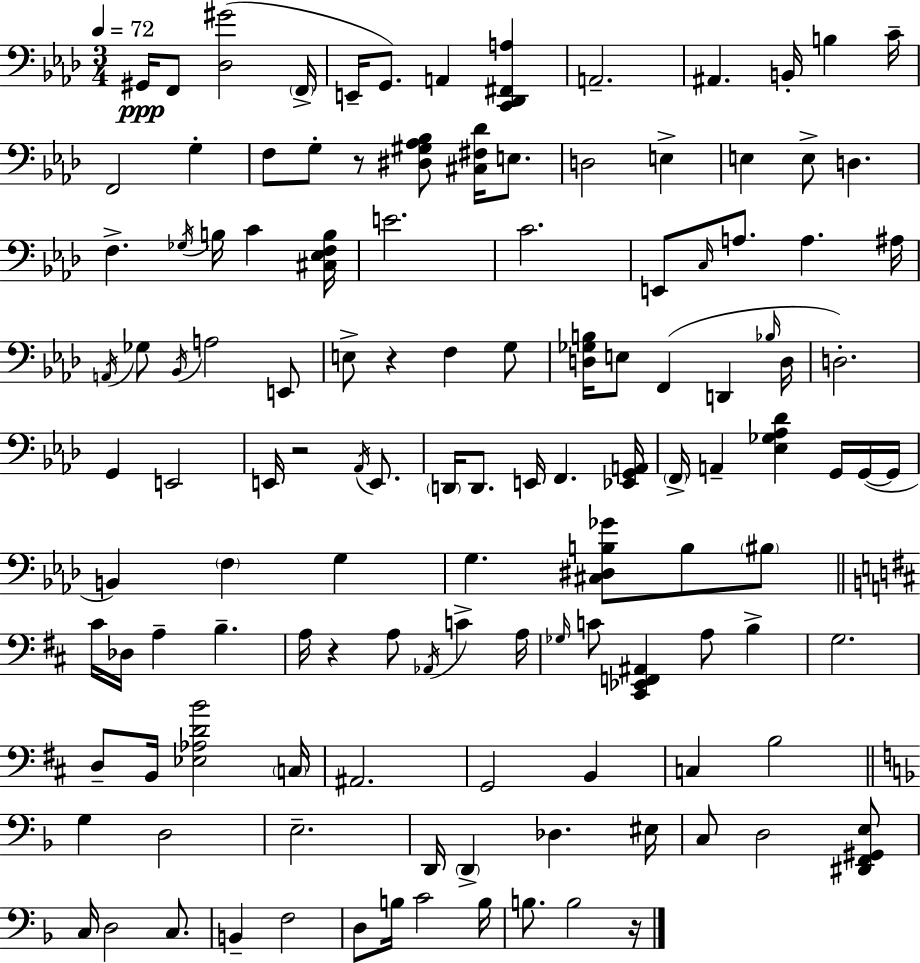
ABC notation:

X:1
T:
M:3/4
L:1/8
Q:1/4=72
K:Ab clef=bass
!ppp!^G,,/2 F,, ([D,^G]4 !accent!F,,/2 | !tenuto!=E,,/2 G,,3/2) =A,,2 [C,,D,,^F,,=A,]2 | !tenuto!=A,,6 | ^A,,3 .=B,,/2 =B,2 !tenuto!C/2 |
F,,4 .G,2 | F, .G, z [^D,^G,A,B,] [^C,^F,_D]/2 =E,3/2 | =D,4 !accent!=E,2 | =E,2 !accent!=E, =D,3 |
!accent!F,3 {/_G,/2} =B,/2 C2 [^C,E,F,=B,]/2 | =E6 | C6 | =E,, {C,/2} =A,3/2 =A,3 ^A,/2 |
{/=A,,/2} _G, {/B,,/2} =A,4 =E,, | !accent!=E, z2 F,2 G, | [=D,_G,=B,]/2 =E, (F,,2 =D,,2 {_B,/2} =D,/2 | .=D,6) |
G,,2 =E,,4 | =E,,/2 z4 {/A,,/2} =E,,3/2 | =D,,/2 =D,,3/2 =E,,/2 F,,3 [_E,,G,,=A,,]/2 | !accent!F,,/2 !tenuto!=A,,2 [E,_G,_A,D]2 =G,,/2 (=G,,/2- =G,,/2 |
=B,,2) F,2 G,2 | G,3 [^C,^D,=B,_G] =B, ^B, ||
K:D clef=bass
C/2 _D,/2 !tenuto!A,2 !tenuto!B,3 | A,/2 z2 A, {/_A,,/2} !accent!=C2 =A,/2 | {_G,/2} =C [^C,,_E,,=F,,^A,,]2 =A, !accent!B,2 | G,6 |
!tenuto!D, B,,/2 [_E,_A,DB]4 =C,/2 | ^A,,6 | G,,4 B,,2 | =C,2 B,4 ||
K:F clef=bass
G,2 D,4 | !tenuto!E,6 | D,,/2 !accent!D,,2 _D,3 ^E,/2 | C, D,4 [^D,,F,,^G,,E,] |
C,/2 D,4 C,3/2 | !tenuto!=B,,2 F,4 | D, =B,/2 C4 =B,/2 | =B,3/2 =B,4 z/2 |]